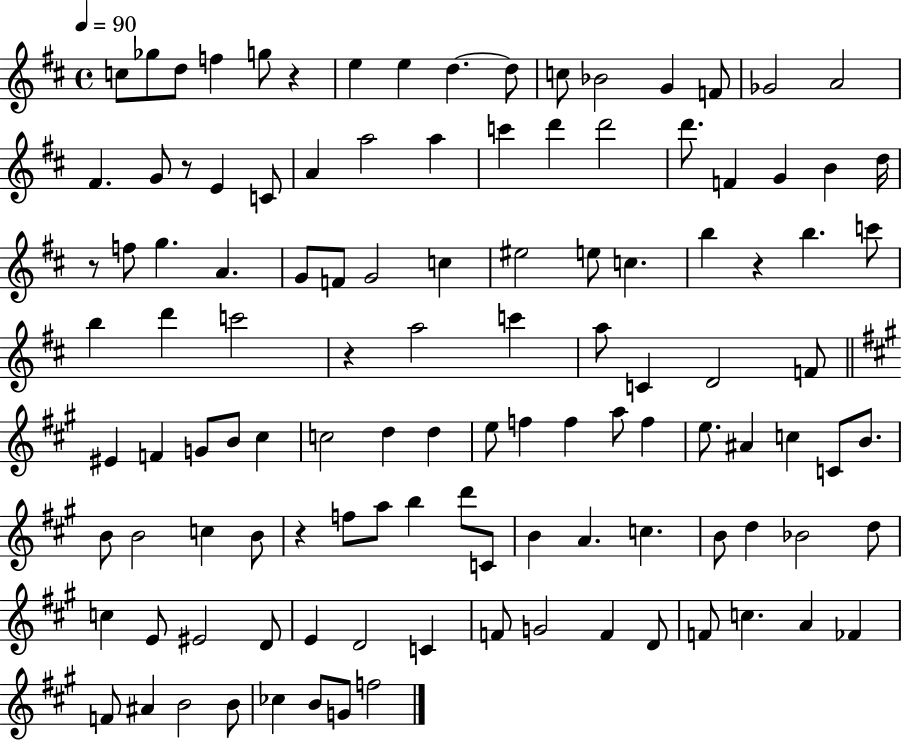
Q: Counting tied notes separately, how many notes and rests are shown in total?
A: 115